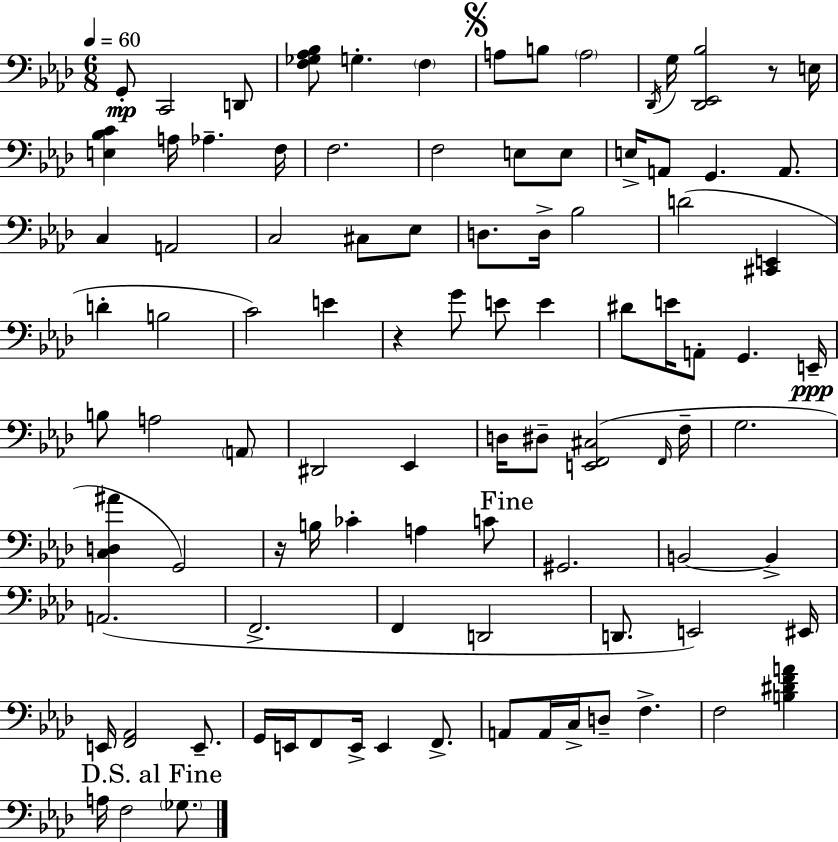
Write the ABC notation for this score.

X:1
T:
M:6/8
L:1/8
Q:1/4=60
K:Fm clef=bass
!mp!.G,, C,,4 =D,, | [F,_G,A,B,] .=G,3 F,2 !segno!| =A, =B, =A,4 | {/D,,/2} G,/2 [D,,E,,B,]4 z =E,/2 |
[=E,B,C]2 =A,/2 !tenuto!_A,3 F,/2 | F,6 | F,4 =E, =E, | !accent!=E,/2 =A,, G,,3 =A,,3/2 |
C,2 =A,,4 | C,4 ^C, E, | =D,3/2 !accent!=D,/2 B,4 | (=D4 [^C,,=E,,]2 |
.=D2 =B,4 | C4) =E2 | z2 G =E =E2 | ^D =E/2 .=A,, G,,3 !ppp!!tenuto!=E,,/2 |
=B, =A,4 =A,, | ^D,,4 E,,2 | =D,/2 !tenuto!^D, ([=E,,F,,^C,]4 {F,,/2} !tenuto!F,/2 | G,6 |
[C,=D,^A]2 G,,4) | z/2 =B,/2 ._C2 =A,2 =C "^Fine"| ^G,,6 | =B,,4- !accent!=B,,2 |
(=A,,6 | !accent!F,,6 | F,,2 =D,,4 | =D,,3/2 =E,,4) ^E,,/2 |
=E,,/2 [F,,A,,]4 !tenuto!=E,,3/2 | G,,/2 =E,,/2 F,, !accent!=E,,/2 =E,,2 !accent!F,,3/2 | =A,, =A,,/2 !accent!C,/2 !tenuto!=D, !accent!F,3 | F,4 [=B,^DF=A]2 |
=A,/2 F,4 _G,3/2 "^D.S. al Fine"|]